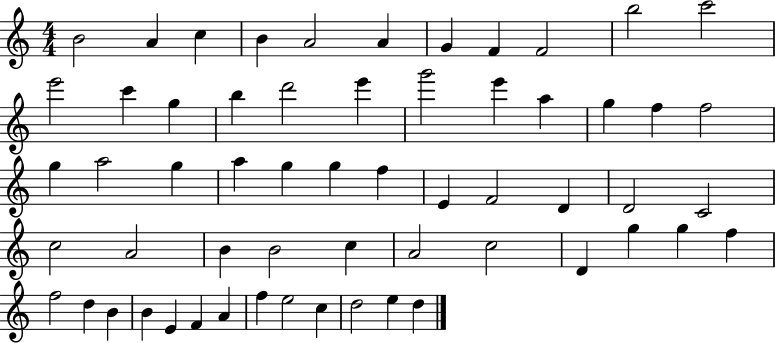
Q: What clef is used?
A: treble